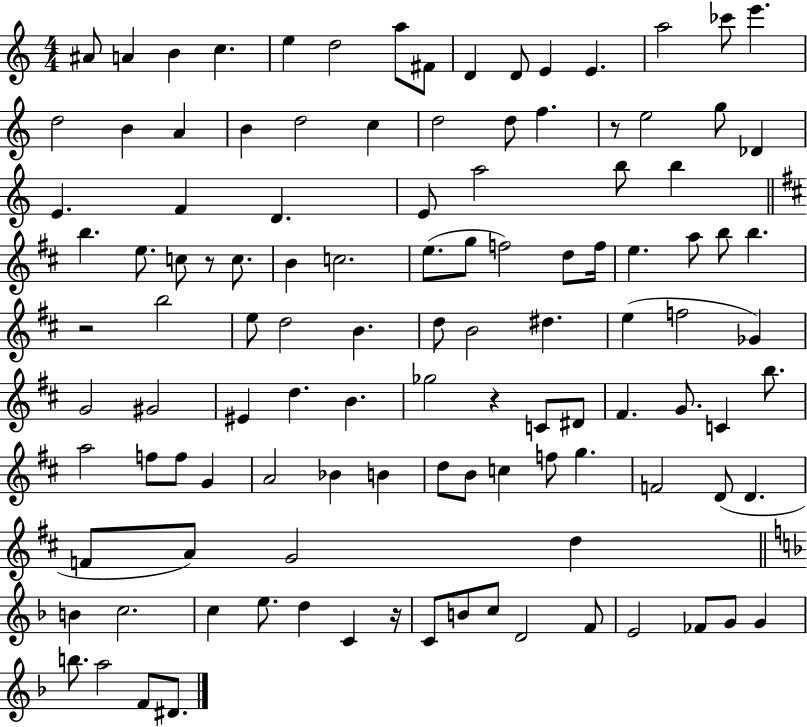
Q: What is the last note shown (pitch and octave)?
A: D#4